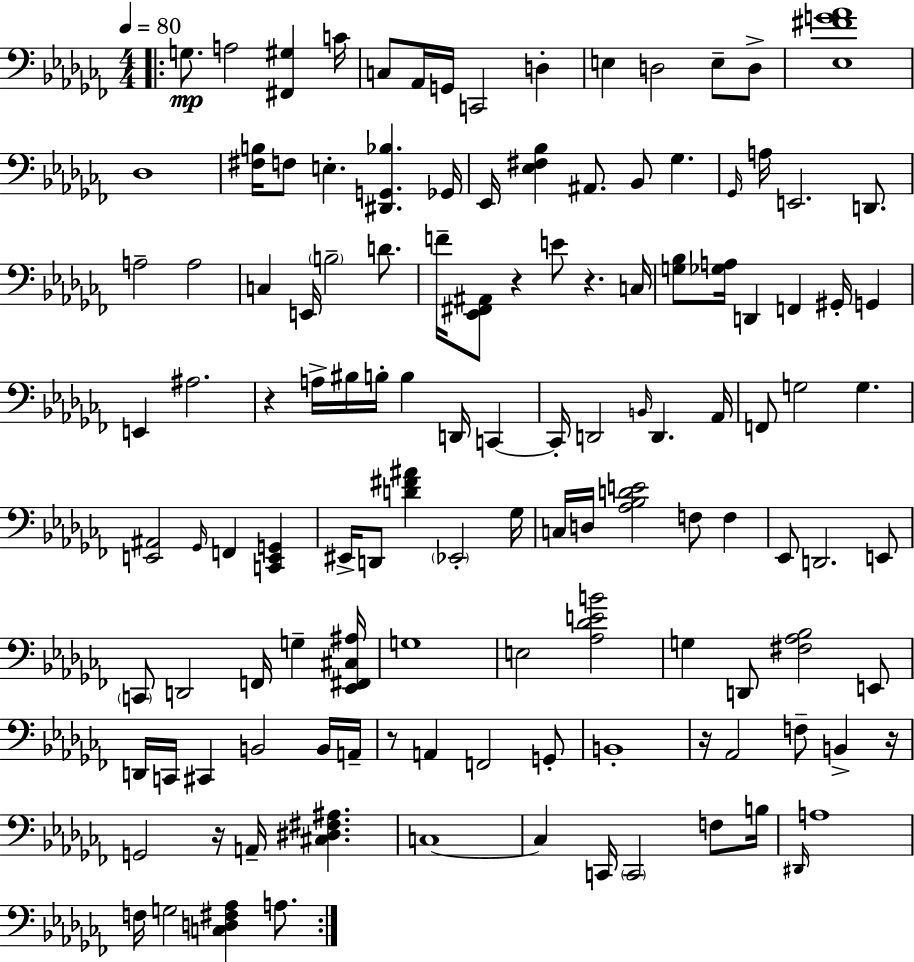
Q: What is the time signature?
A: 4/4